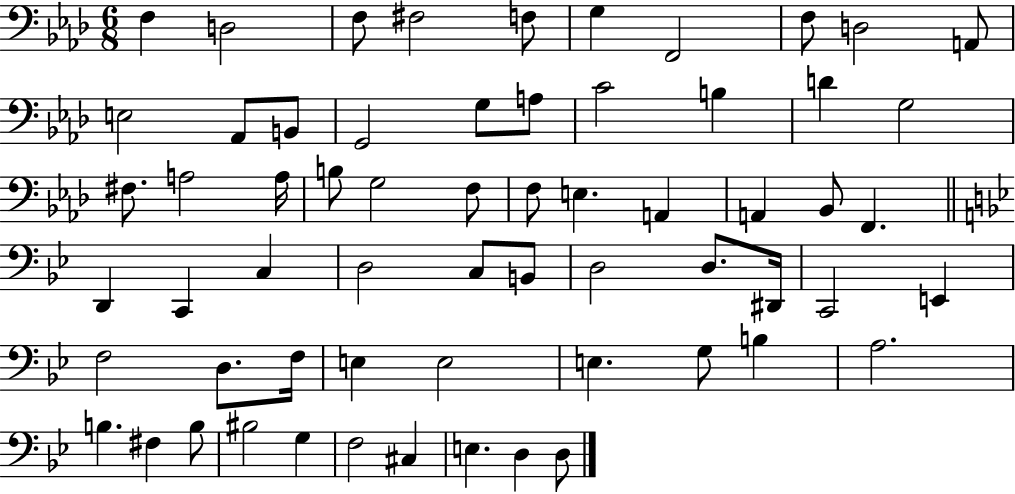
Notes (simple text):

F3/q D3/h F3/e F#3/h F3/e G3/q F2/h F3/e D3/h A2/e E3/h Ab2/e B2/e G2/h G3/e A3/e C4/h B3/q D4/q G3/h F#3/e. A3/h A3/s B3/e G3/h F3/e F3/e E3/q. A2/q A2/q Bb2/e F2/q. D2/q C2/q C3/q D3/h C3/e B2/e D3/h D3/e. D#2/s C2/h E2/q F3/h D3/e. F3/s E3/q E3/h E3/q. G3/e B3/q A3/h. B3/q. F#3/q B3/e B#3/h G3/q F3/h C#3/q E3/q. D3/q D3/e